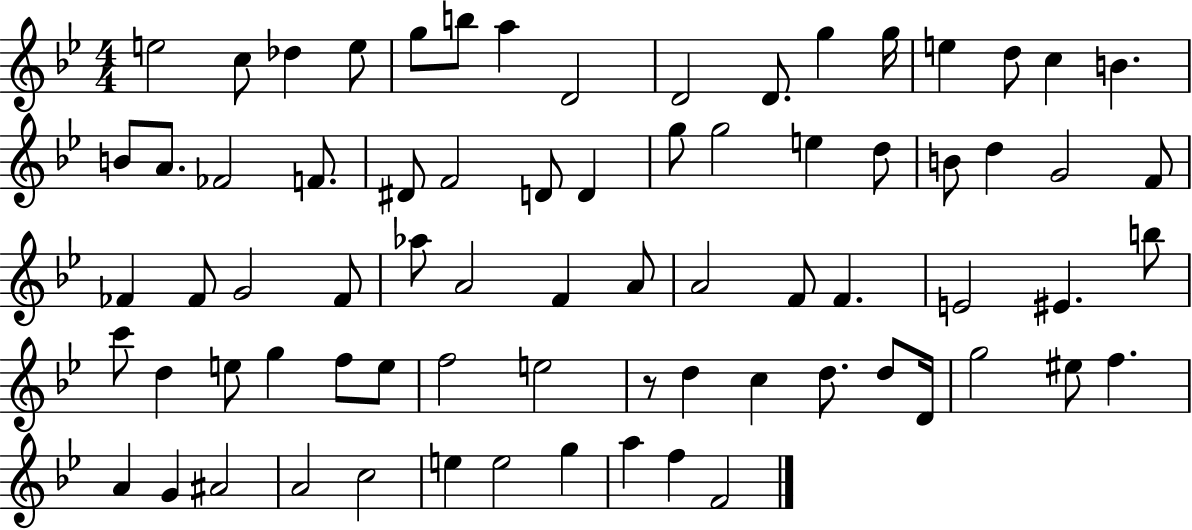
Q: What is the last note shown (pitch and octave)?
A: F4